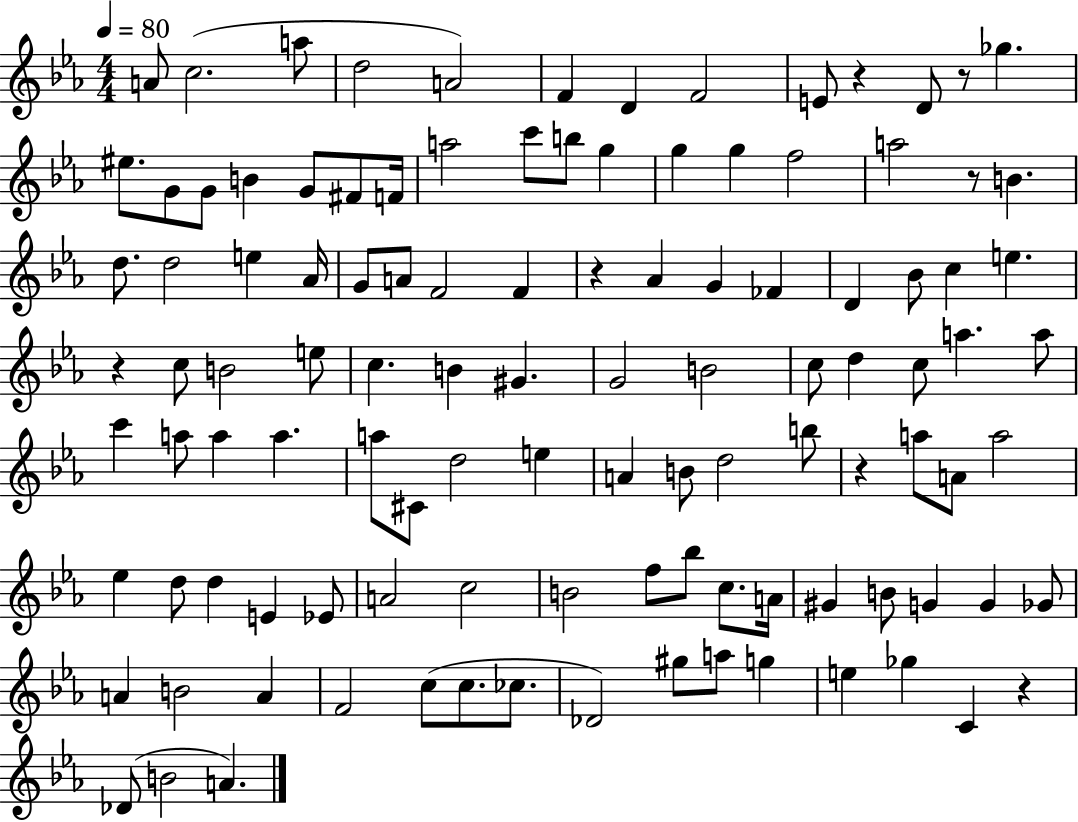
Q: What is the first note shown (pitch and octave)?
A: A4